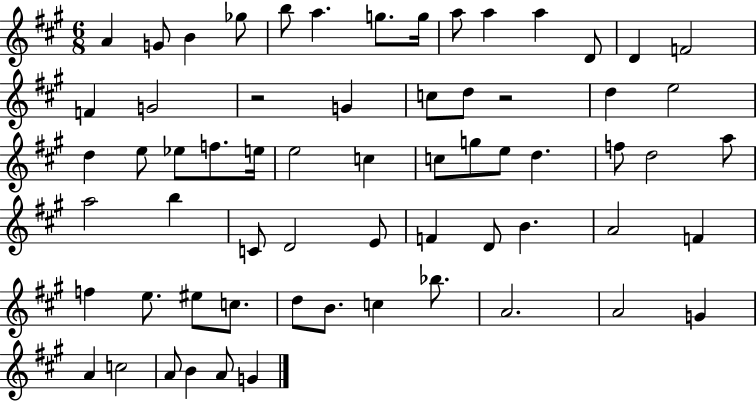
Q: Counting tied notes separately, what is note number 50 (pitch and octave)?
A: D5